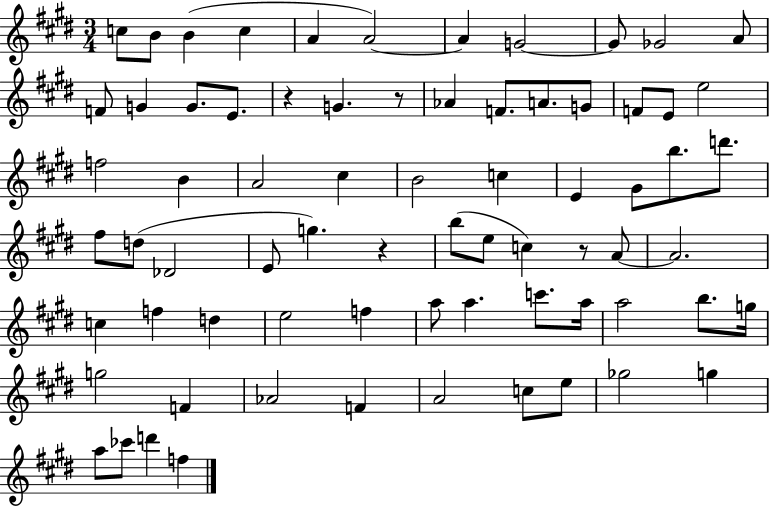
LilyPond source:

{
  \clef treble
  \numericTimeSignature
  \time 3/4
  \key e \major
  c''8 b'8 b'4( c''4 | a'4 a'2~) | a'4 g'2~ | g'8 ges'2 a'8 | \break f'8 g'4 g'8. e'8. | r4 g'4. r8 | aes'4 f'8. a'8. g'8 | f'8 e'8 e''2 | \break f''2 b'4 | a'2 cis''4 | b'2 c''4 | e'4 gis'8 b''8. d'''8. | \break fis''8 d''8( des'2 | e'8 g''4.) r4 | b''8( e''8 c''4) r8 a'8~ | a'2. | \break c''4 f''4 d''4 | e''2 f''4 | a''8 a''4. c'''8. a''16 | a''2 b''8. g''16 | \break g''2 f'4 | aes'2 f'4 | a'2 c''8 e''8 | ges''2 g''4 | \break a''8 ces'''8 d'''4 f''4 | \bar "|."
}